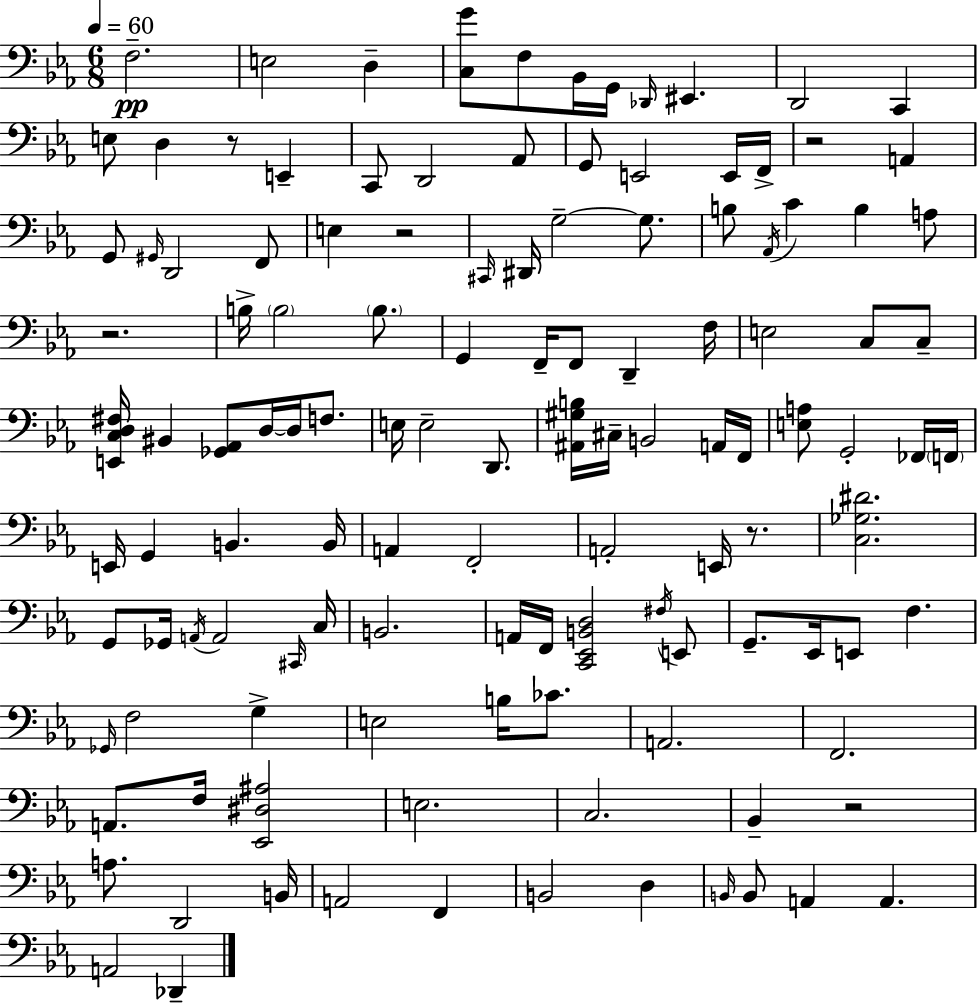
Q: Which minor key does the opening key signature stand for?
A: C minor